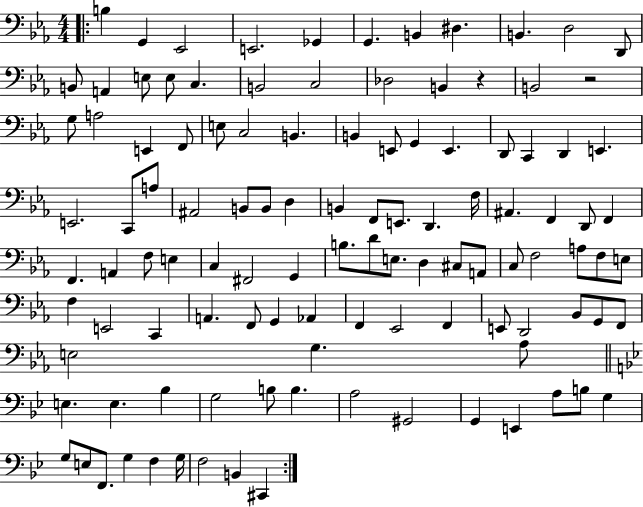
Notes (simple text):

B3/q G2/q Eb2/h E2/h. Gb2/q G2/q. B2/q D#3/q. B2/q. D3/h D2/e B2/e A2/q E3/e E3/e C3/q. B2/h C3/h Db3/h B2/q R/q B2/h R/h G3/e A3/h E2/q F2/e E3/e C3/h B2/q. B2/q E2/e G2/q E2/q. D2/e C2/q D2/q E2/q. E2/h. C2/e A3/e A#2/h B2/e B2/e D3/q B2/q F2/e E2/e. D2/q. F3/s A#2/q. F2/q D2/e F2/q F2/q. A2/q F3/e E3/q C3/q F#2/h G2/q B3/e. D4/e E3/e. D3/q C#3/e A2/e C3/e F3/h A3/e F3/e E3/e F3/q E2/h C2/q A2/q. F2/e G2/q Ab2/q F2/q Eb2/h F2/q E2/e D2/h Bb2/e G2/e F2/e E3/h G3/q. Ab3/e E3/q. E3/q. Bb3/q G3/h B3/e B3/q. A3/h G#2/h G2/q E2/q A3/e B3/e G3/q G3/e E3/e F2/e. G3/q F3/q G3/s F3/h B2/q C#2/q